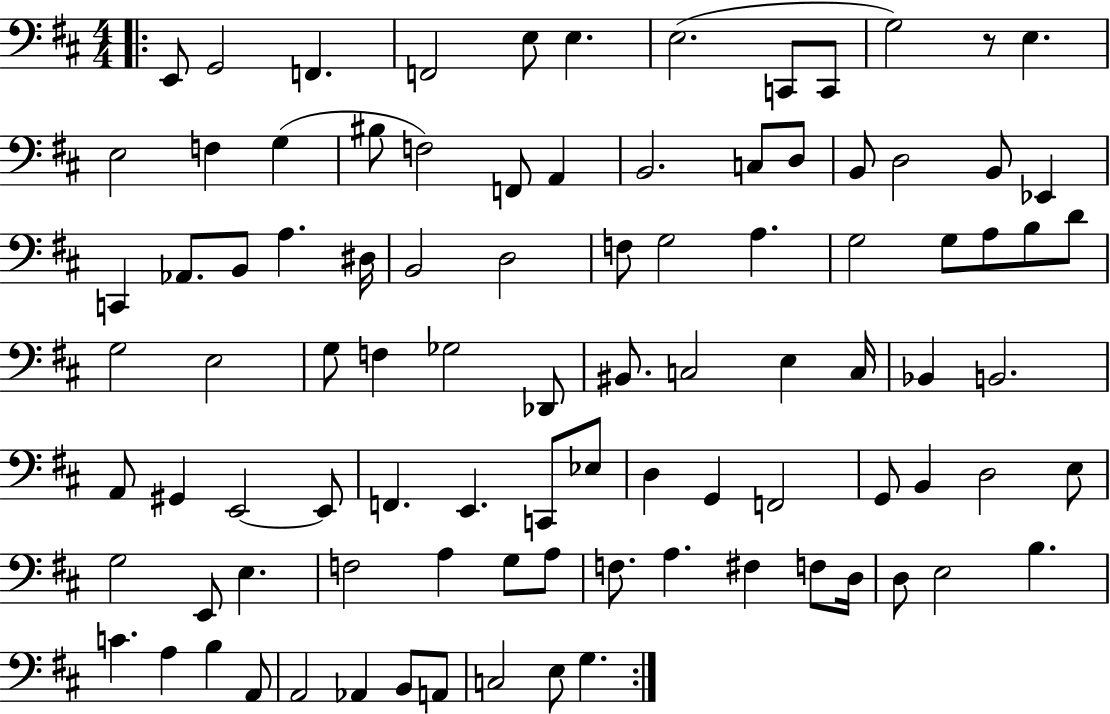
{
  \clef bass
  \numericTimeSignature
  \time 4/4
  \key d \major
  \repeat volta 2 { \bar ".|:" e,8 g,2 f,4. | f,2 e8 e4. | e2.( c,8 c,8 | g2) r8 e4. | \break e2 f4 g4( | bis8 f2) f,8 a,4 | b,2. c8 d8 | b,8 d2 b,8 ees,4 | \break c,4 aes,8. b,8 a4. dis16 | b,2 d2 | f8 g2 a4. | g2 g8 a8 b8 d'8 | \break g2 e2 | g8 f4 ges2 des,8 | bis,8. c2 e4 c16 | bes,4 b,2. | \break a,8 gis,4 e,2~ e,8 | f,4. e,4. c,8 ees8 | d4 g,4 f,2 | g,8 b,4 d2 e8 | \break g2 e,8 e4. | f2 a4 g8 a8 | f8. a4. fis4 f8 d16 | d8 e2 b4. | \break c'4. a4 b4 a,8 | a,2 aes,4 b,8 a,8 | c2 e8 g4. | }
}